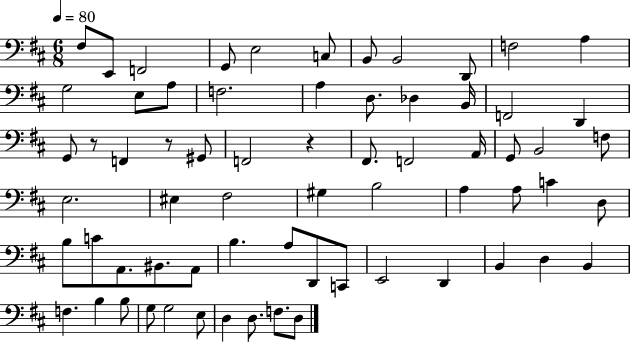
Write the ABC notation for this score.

X:1
T:
M:6/8
L:1/8
Q:1/4=80
K:D clef=bass
F, E,, =F,,4 | G,, E,4 =C, | B,, B,,4 D,, | =F,4 A,2 |
G,4 E, A, | =F,6 | A,2 D,3/2 _D,2 B,,/2 | =F,,4 D,,2 |
G,, z =F,,2 z ^G,, | =F,,4 z2 | F,,3/2 =F,,4 A,,/2 | G,, B,,4 =F, |
E,6 | ^E,2 F,4 | ^G,2 B,4 | A,2 A, =C2 D, |
B, =C A,,3/2 ^B,,3/2 A,, | B,3 A, D,, =C,, | E,,4 D,,2 | B,,2 D,2 B,,2 |
=F,3 B,2 B, | G, G,4 E, | D,2 D,3/2 =F,3/2 D, |]